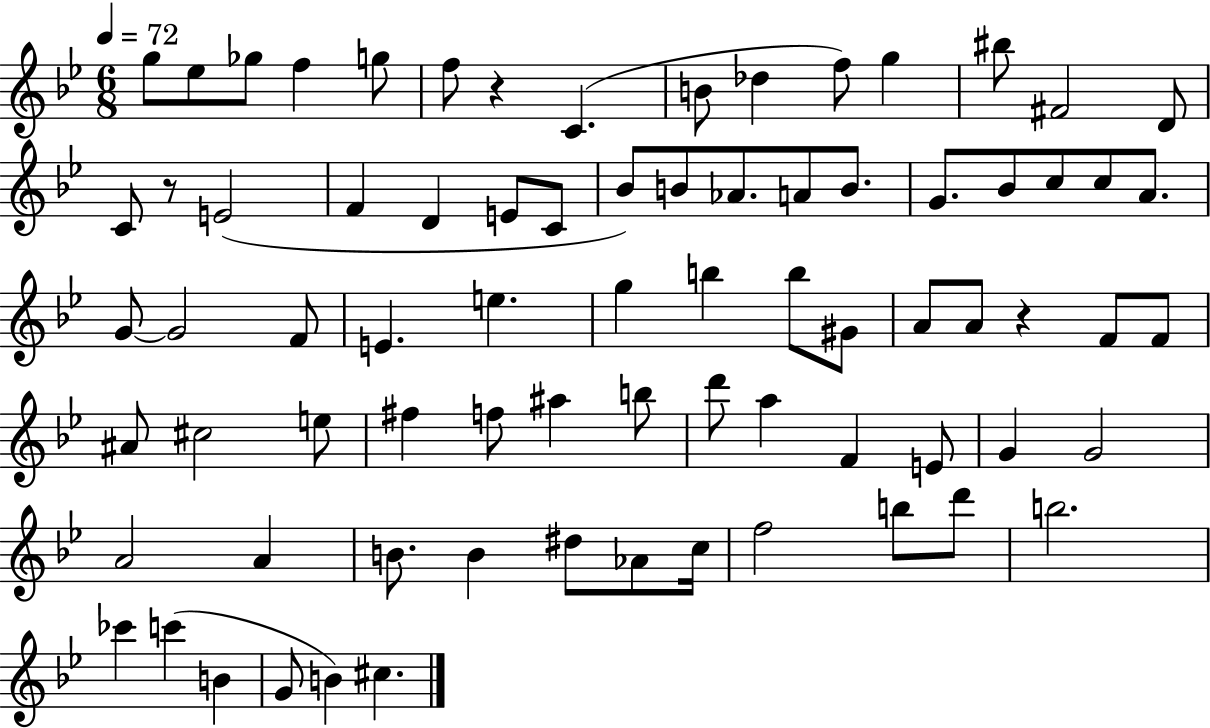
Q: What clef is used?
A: treble